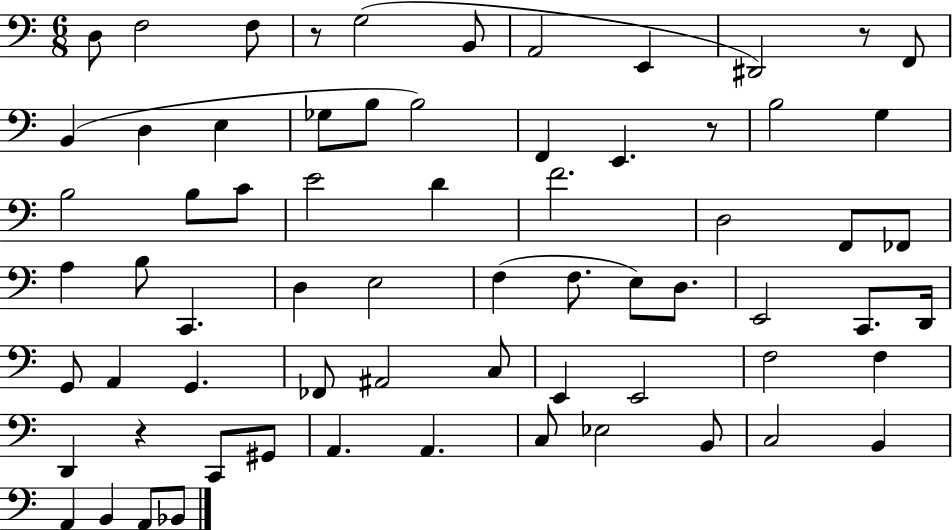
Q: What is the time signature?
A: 6/8